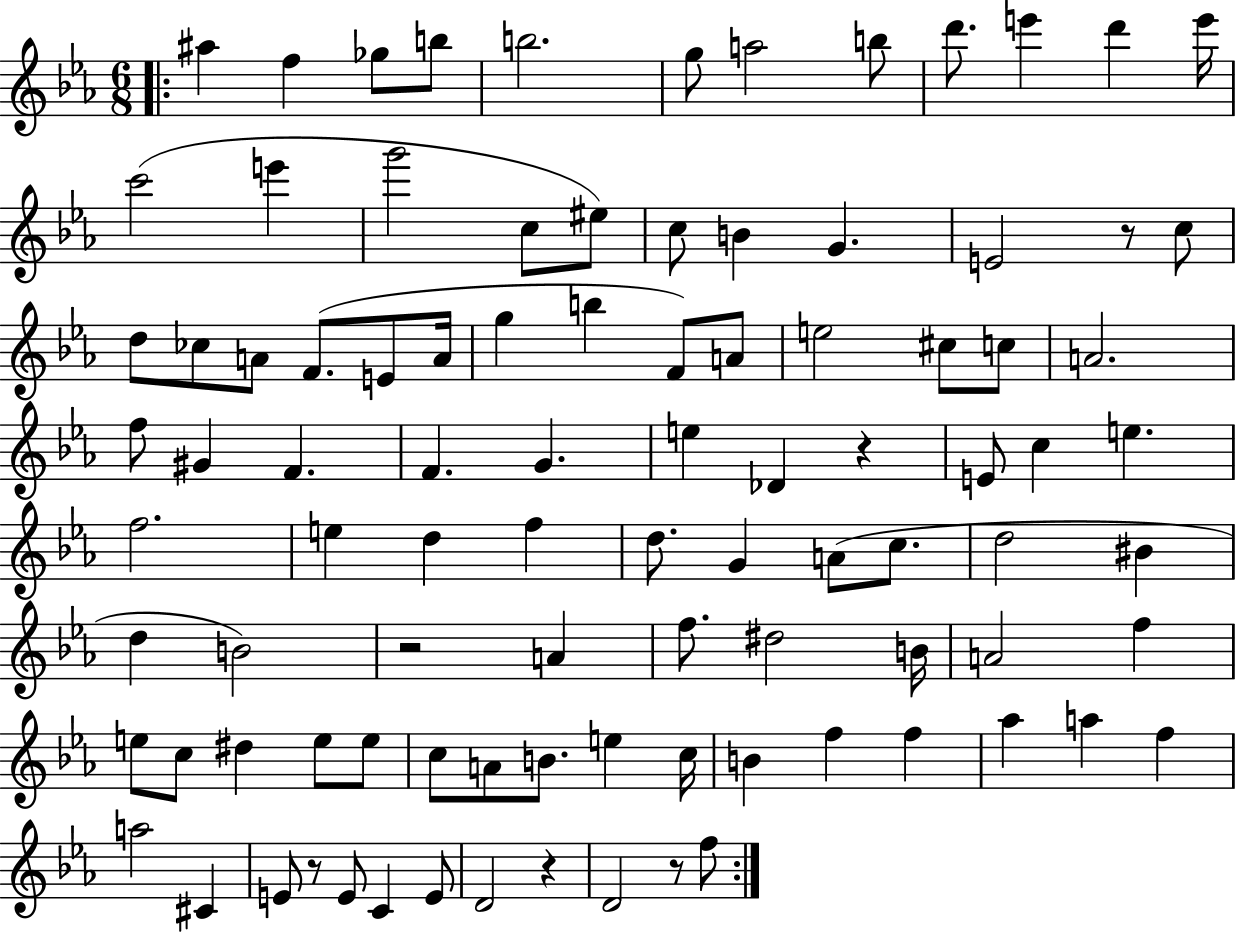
A#5/q F5/q Gb5/e B5/e B5/h. G5/e A5/h B5/e D6/e. E6/q D6/q E6/s C6/h E6/q G6/h C5/e E#5/e C5/e B4/q G4/q. E4/h R/e C5/e D5/e Cb5/e A4/e F4/e. E4/e A4/s G5/q B5/q F4/e A4/e E5/h C#5/e C5/e A4/h. F5/e G#4/q F4/q. F4/q. G4/q. E5/q Db4/q R/q E4/e C5/q E5/q. F5/h. E5/q D5/q F5/q D5/e. G4/q A4/e C5/e. D5/h B#4/q D5/q B4/h R/h A4/q F5/e. D#5/h B4/s A4/h F5/q E5/e C5/e D#5/q E5/e E5/e C5/e A4/e B4/e. E5/q C5/s B4/q F5/q F5/q Ab5/q A5/q F5/q A5/h C#4/q E4/e R/e E4/e C4/q E4/e D4/h R/q D4/h R/e F5/e